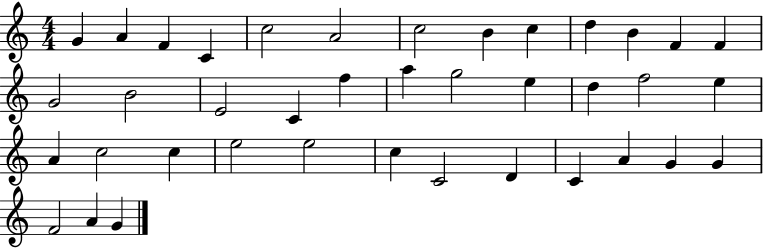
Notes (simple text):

G4/q A4/q F4/q C4/q C5/h A4/h C5/h B4/q C5/q D5/q B4/q F4/q F4/q G4/h B4/h E4/h C4/q F5/q A5/q G5/h E5/q D5/q F5/h E5/q A4/q C5/h C5/q E5/h E5/h C5/q C4/h D4/q C4/q A4/q G4/q G4/q F4/h A4/q G4/q